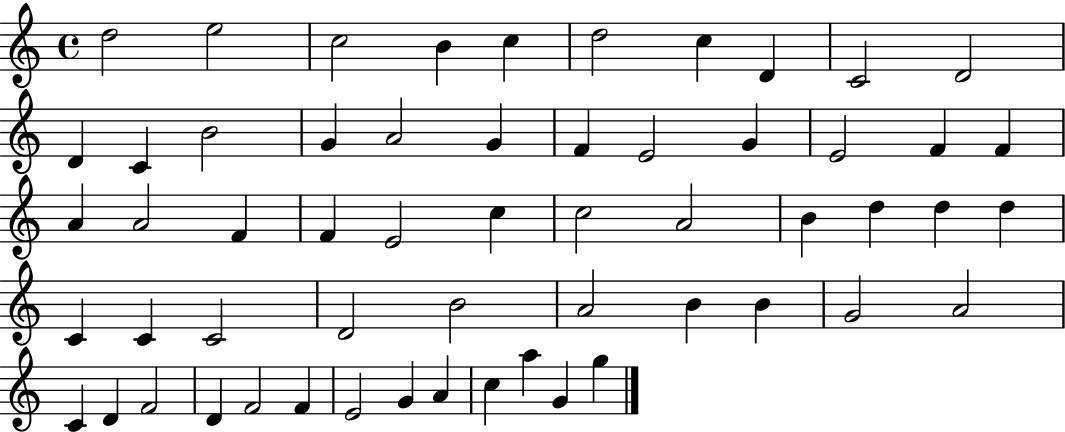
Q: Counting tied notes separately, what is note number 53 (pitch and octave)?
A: A4